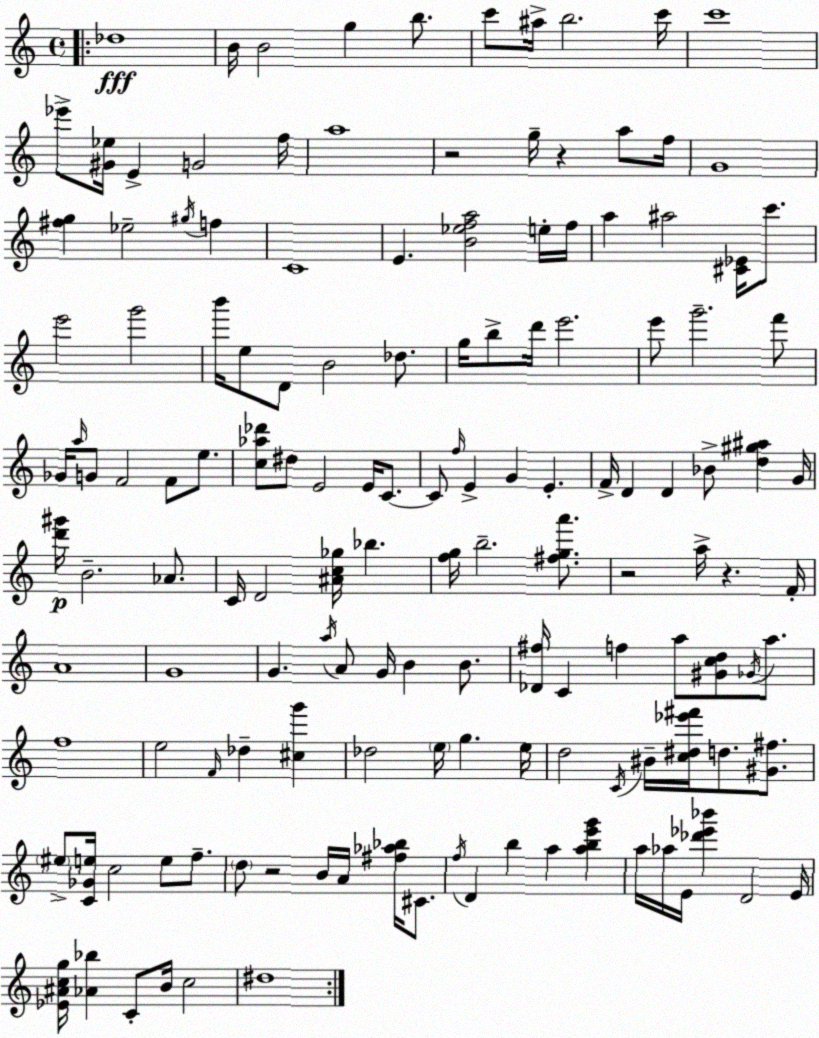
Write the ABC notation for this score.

X:1
T:
M:C
L:1/8
K:C
|: !fff!_d8 | B/2 B4 g2 b3/2 | c' !accent!^a/2 b6 c'/2 | c'8 |
!accent!_e' [^G_e]/2 !accent!=E2 =G4 f/2 | a8 | z4 !tenuto!g/2 z2 a f/2 | G8 |
[^fg]2 !tenuto!_e4 {/^g/2} =f2 | C8 | E3 [B_efa]4 .=e/2 f/2 | a2 ^a4 [^C_E]/2 =c'3/2 |
e'4 g'4 | b'/2 e D B4 _d3/2 | g/2 !accent!b d'/2 e'6 | e' !tenuto!g'6 f' |
_G/2 {a/2} =G F4 F e3/2 | [c_a_d'] ^d E4 E/2 C3/2- | C {f/2} !accent!E2 G2 .E3 | !accent!F/2 D2 D2 !accent!_B [d^g^a]2 =G/2 |
!p![d'^g']/2 !tenuto!B6 _A3/2 | C/2 D4 [^Ac_g]/2 _b3 | [fg]/2 !tenuto!b6 [^fga']3/2 | z4 !accent!a/2 z3 .F/2 |
A8 | G8 | G3 {/a/2} A G/2 B2 B3/2 | [_D^f]/2 C2 =f2 a [^Gc=d] {/_G/2} a3/2 |
f8 | e4 {F/2} !tenuto!_d2 [^cg']2 | _d4 e/2 g3 e/2 | d4 {/C/2} !tenuto!^B/2 [c^d_e'^f']/2 =d3/2 [^G^f]3/2 |
!accent!^e [C_G=e]/2 c4 =e !tenuto!f3/2 | d z4 B/2 A/2 [^f_a_b]/2 ^C3/2 | {/f/2} D2 b2 a2 [abe'g']2 | a/2 _a/2 E/2 [_d'_e'_b']2 =D4 =E/2 |
[_E^Acg]/2 [_A_b]2 .C =B/2 c4 | ^d8 :|